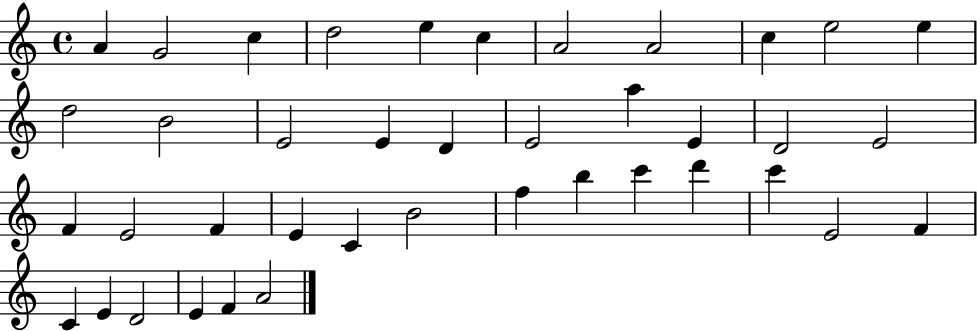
A4/q G4/h C5/q D5/h E5/q C5/q A4/h A4/h C5/q E5/h E5/q D5/h B4/h E4/h E4/q D4/q E4/h A5/q E4/q D4/h E4/h F4/q E4/h F4/q E4/q C4/q B4/h F5/q B5/q C6/q D6/q C6/q E4/h F4/q C4/q E4/q D4/h E4/q F4/q A4/h